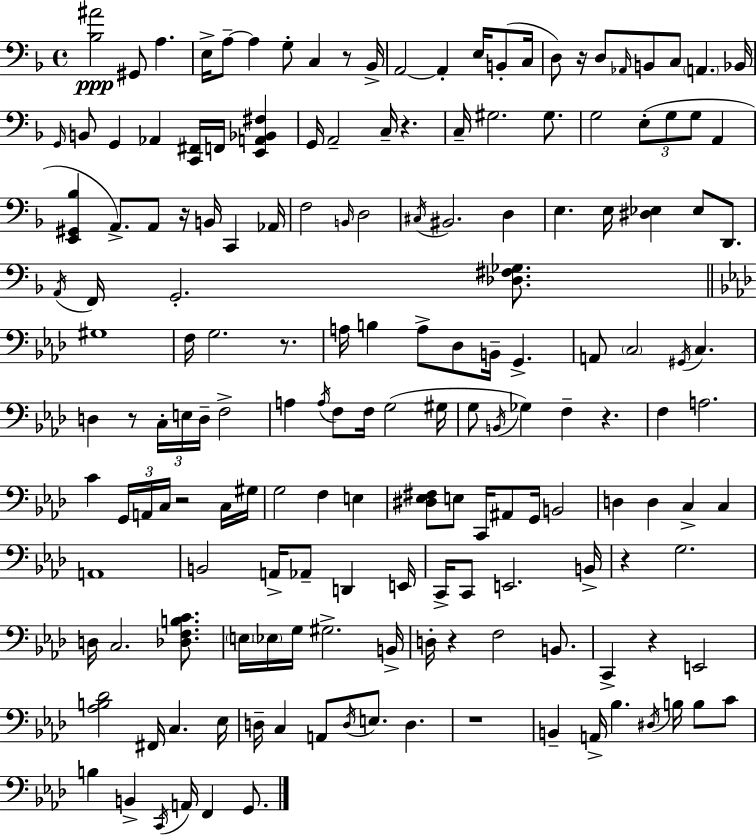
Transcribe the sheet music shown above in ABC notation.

X:1
T:
M:C
L:1/8
K:Dm clef=bass
!ppp![B,^A]4 ^G,, =A,3 | !accent!E,/2 !tenuto!A,- A,2 .G, C,2 z !accent!B,,/2 | A,,4- .A,,2 E,/2 (.=B,, C,/2 | D,) z/2 D, {_A,,/2} =B,, C, =A,,3 _B,,/2 |
{G,,/2} =B,, G,,2 _A,,2 [C,,^F,,]/2 =F,,/2 [E,,=A,,_B,,^F,]2 | G,,/2 !tenuto!A,,4 !tenuto!C,/2 z3 | !tenuto!C,/2 ^G,6 ^G,3/2 | G,4 (3(.E, G, G, A,,2 |
[E,,^G,,B,]2 !accent!A,,3/2) A,, z/2 =B,,/2 C,,2 _A,,/2 | F,4 {=B,,/2} D,4 | {/^C,/2} ^B,,6 D,2 | E,3 E,/2 [^D,_E,]2 _E, =D,,3/2 |
{/A,,/2} F,,/2 .G,,6 [_D,^F,_G,]3/2 ||
K:Fm clef=bass
^G,8 | F,/2 G,6 z3/2 | =A,/2 =B,2 !accent!=A, D, !tenuto!=B,,/2 !accent!G,,3 | =A,, C,4 {/^G,,/2} C,3 |
=D,2 z (3.C,/2 =E,/2 !tenuto!=D,/2 !accent!F,4 | =A,2 {/=A,/2} F, F,/2 (G,4 ^G,/2 | G, {/=B,,/2} _G,2) !tenuto!F,2 z3 | F,2 =A,6 |
C2 (3G,,/2 =A,,/2 C,/2 z4 C,/2 ^G,/2 | G,4 F,2 =E,2 | [^D,E,^F,] =E, C,,/2 ^A,, G,,/2 =B,,4 | =D,2 =D,2 !accent!C,2 C,2 |
=A,,8 | =B,,4 !accent!=A,,/2 !tenuto!_A,, =D,,2 =E,,/2 | !accent!C,,/2 C,, =E,,6 !accent!=B,,/2 | z2 G,6 |
=D,/2 C,6 [_D,F,=B,C]3/2 | =E,/2 _E,/2 G,/2 !accent!^G,6 !accent!=B,,/2 | .=D,/2 z2 F,4 =B,,3/2 | !accent!C,,2 z2 =E,,4 |
[A,=B,D]4 ^F,,/2 C,3 E,/2 | !tenuto!=D,/2 C,2 =A,, {/=D,/2} =E,3/2 =D,3 | z8 | !tenuto!=B,,2 !accent!=A,,/2 _B,3 {/^D,/2} =B,/2 =B, C |
=B,2 !accent!=B,,2 {/C,,/2} =A,,/2 F,,2 G,,3/2 |]